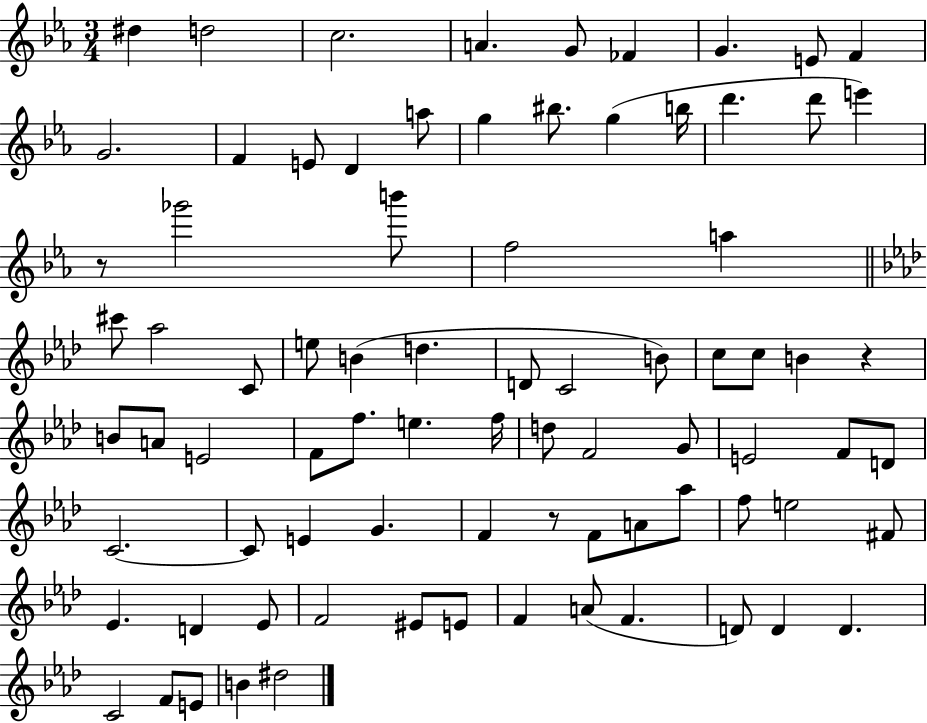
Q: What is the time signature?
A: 3/4